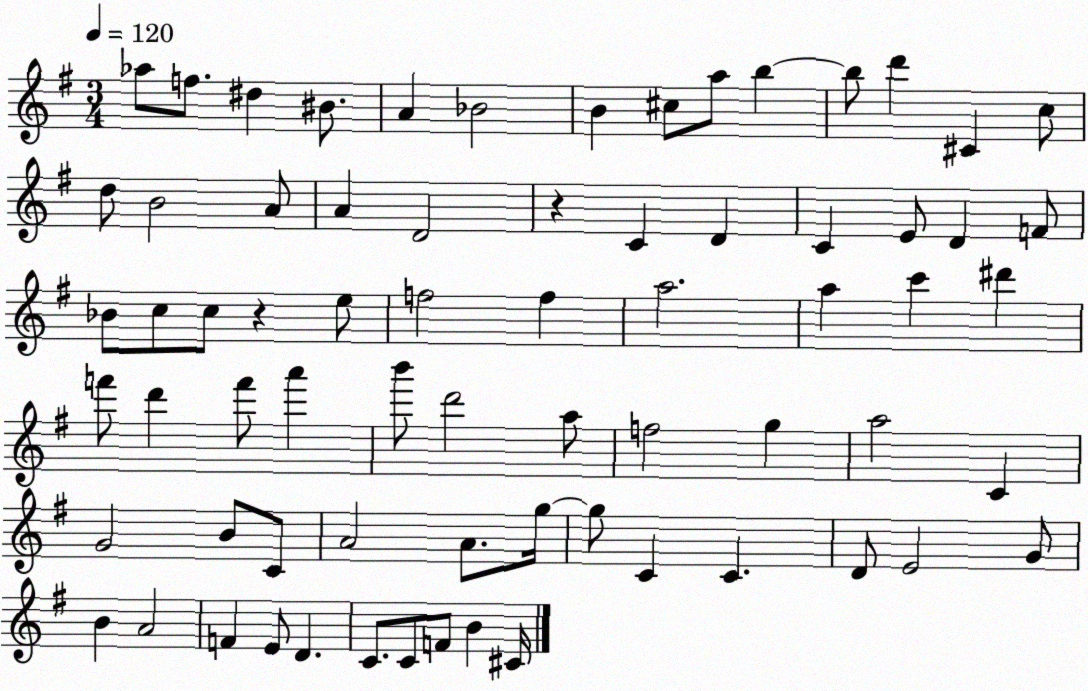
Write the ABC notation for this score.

X:1
T:
M:3/4
L:1/8
Q:1/4=120
K:G
_a =f3/2 ^d2 ^B3/2 | A2 _B4 | B2 ^c a b2- | b d'2 ^C2 =c |
d B4 A | A2 D4 | z2 C2 D2 | C2 E D2 =F |
_B c c z2 e | =f4 =f2 | a6 | a2 c'2 ^d'2 |
=f' d'2 =f' a'2 | b' d'4 a | =f4 g2 | a4 C2 |
G4 B C | A4 A3/2 g/2- | g C2 C3 | D E4 G |
B2 A4 | =F2 E D3 | C3/2 C =F B2 ^C/2 |]